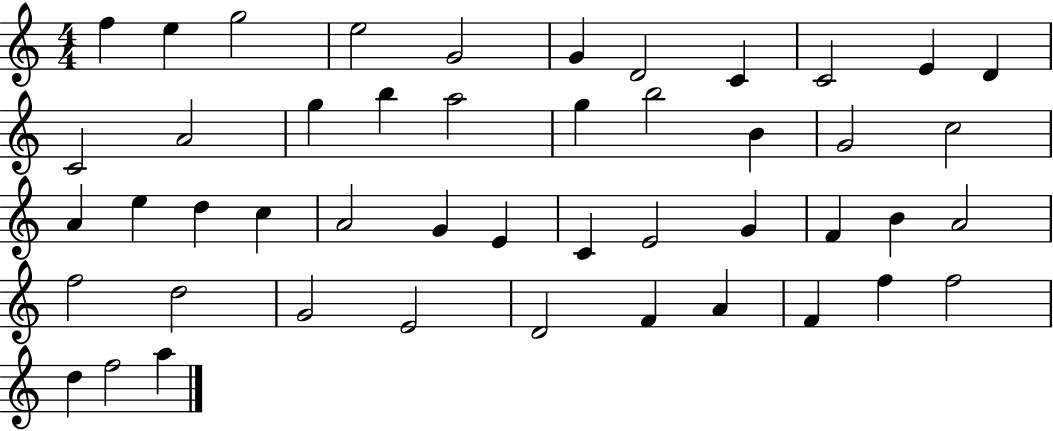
F5/q E5/q G5/h E5/h G4/h G4/q D4/h C4/q C4/h E4/q D4/q C4/h A4/h G5/q B5/q A5/h G5/q B5/h B4/q G4/h C5/h A4/q E5/q D5/q C5/q A4/h G4/q E4/q C4/q E4/h G4/q F4/q B4/q A4/h F5/h D5/h G4/h E4/h D4/h F4/q A4/q F4/q F5/q F5/h D5/q F5/h A5/q